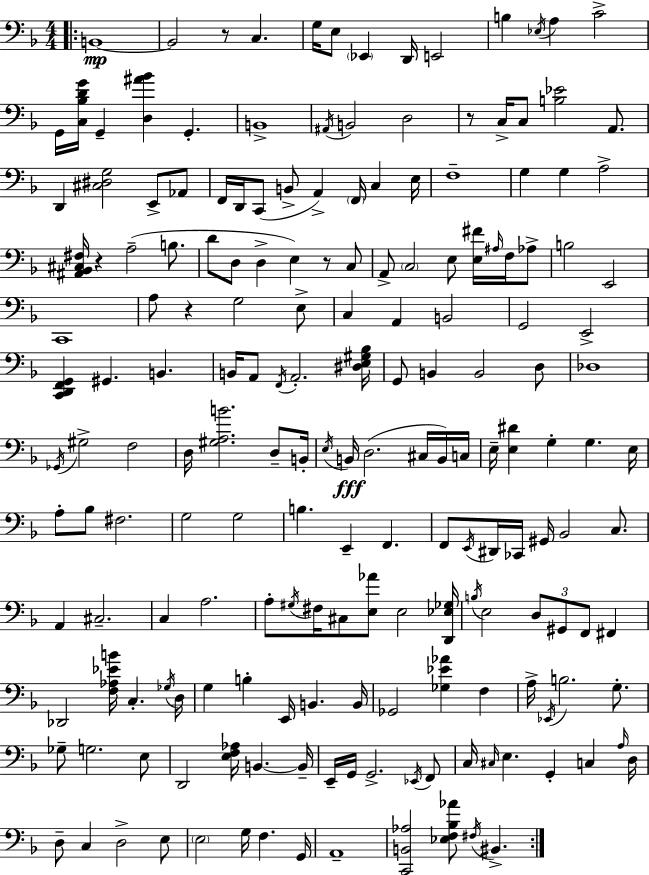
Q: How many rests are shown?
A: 5